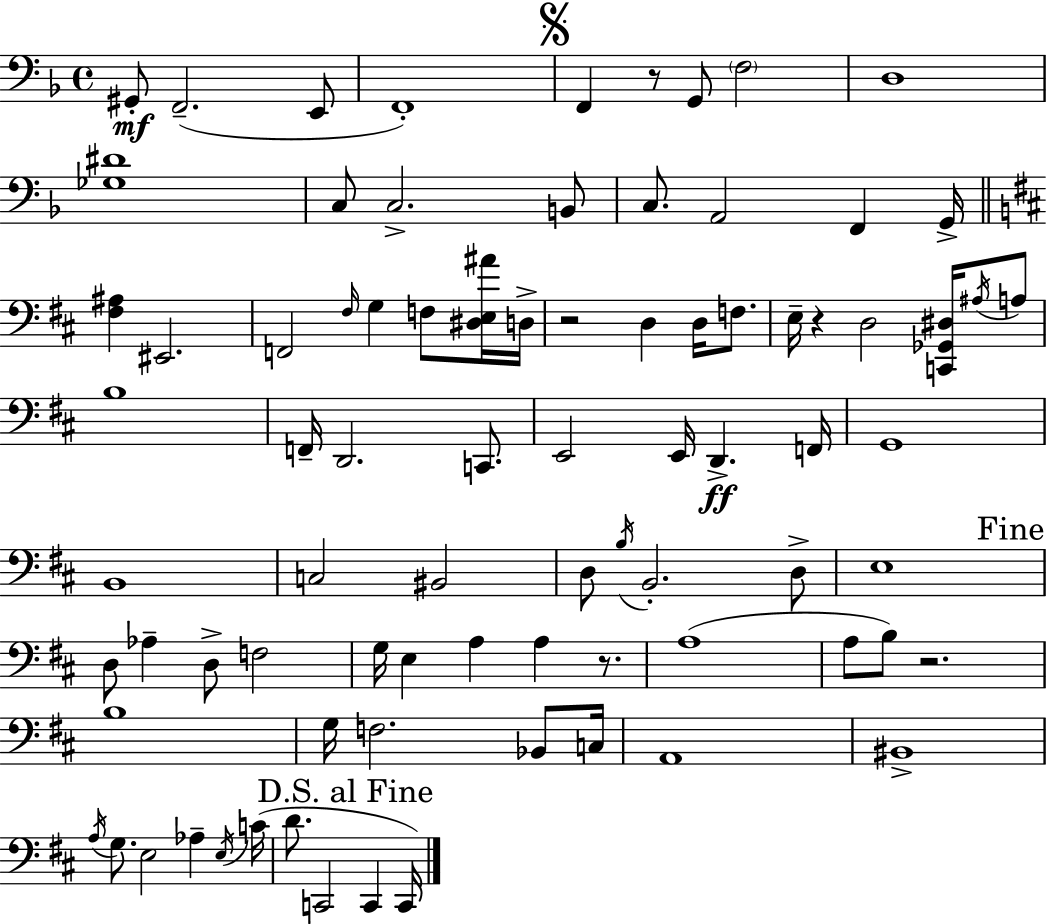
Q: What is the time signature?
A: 4/4